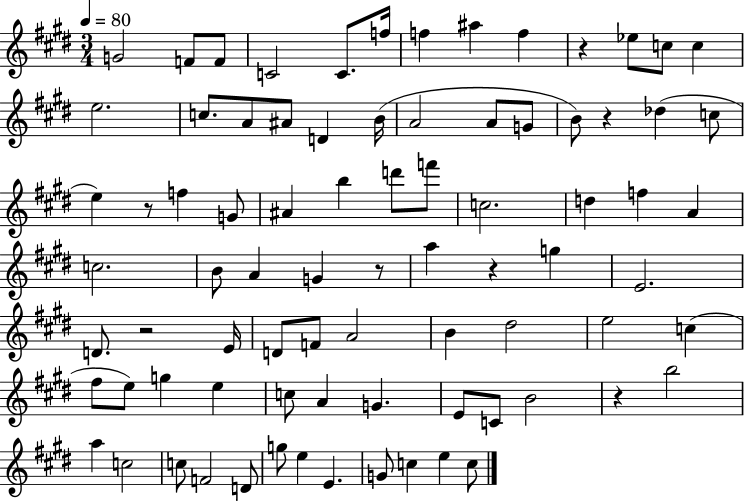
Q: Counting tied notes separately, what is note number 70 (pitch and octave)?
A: E4